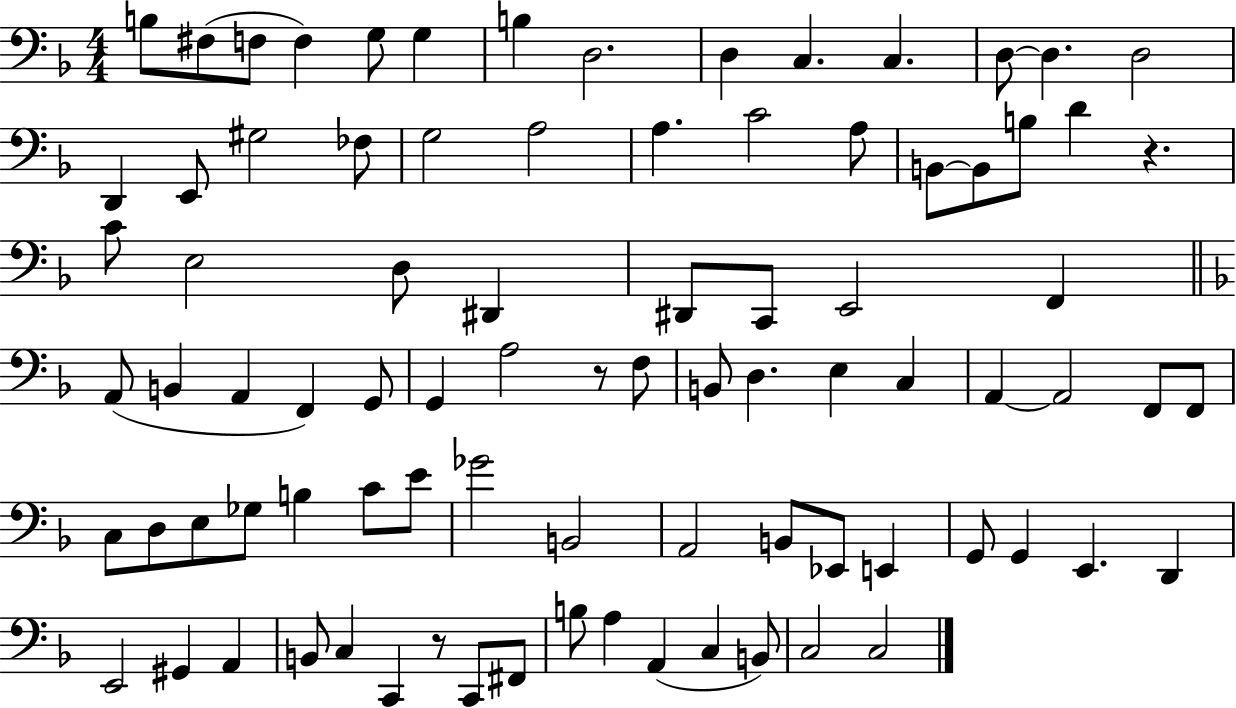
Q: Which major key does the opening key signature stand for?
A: F major